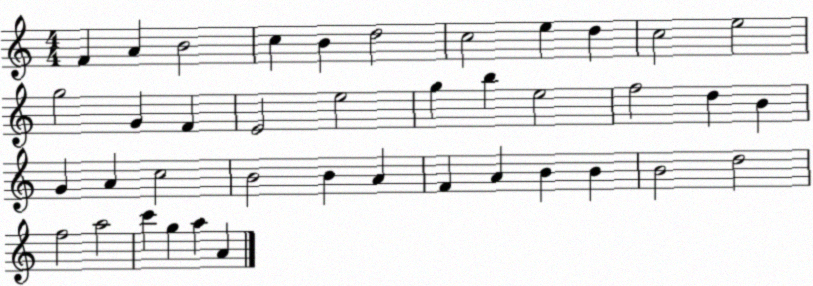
X:1
T:
M:4/4
L:1/8
K:C
F2 A2 B4 | c2 B2 d4 | c4 e2 d2 | c4 e4 |
g4 G2 F2 | E4 e4 | g2 b2 e4 | f4 d2 B2 |
G2 A2 c4 | B4 B2 A2 | F2 A2 B2 B2 | B4 d4 |
f4 a4 | c'2 g2 a2 A2 |]